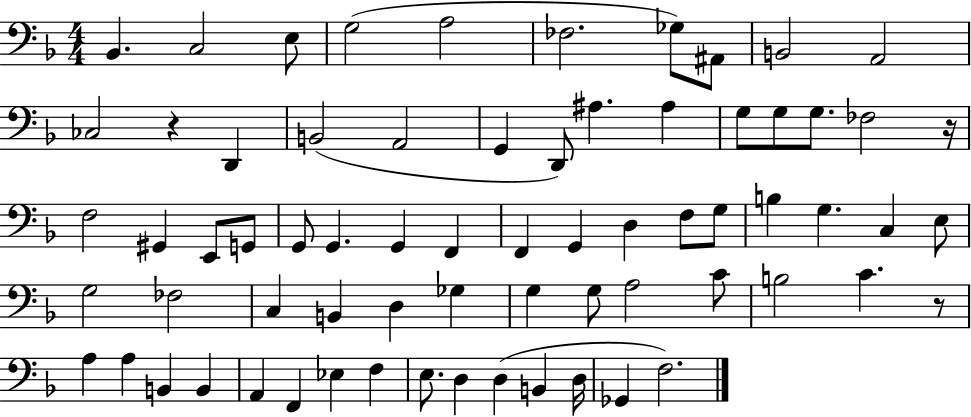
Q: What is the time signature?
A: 4/4